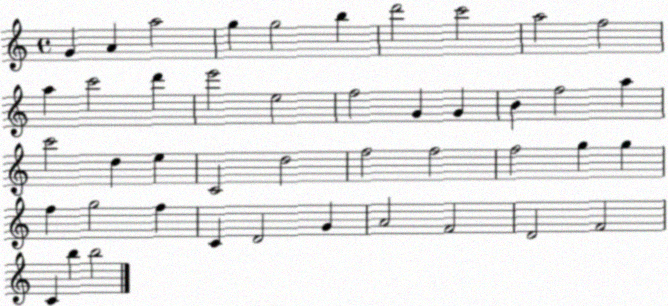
X:1
T:
M:C
L:1/8
K:C
G2 A2 a4 | g2 g4 b2 | d'4 c'4 | a4 f4 |
a2 c'4 d'2 | e'4 e4 | f4 G2 G2 | B2 f4 a2 |
c'4 d2 e2 | C4 d4 | f4 f4 | f4 g2 g2 |
f2 g4 f2 | C2 D4 G2 | A4 F4 | D4 F4 |
C2 b2 b4 |]